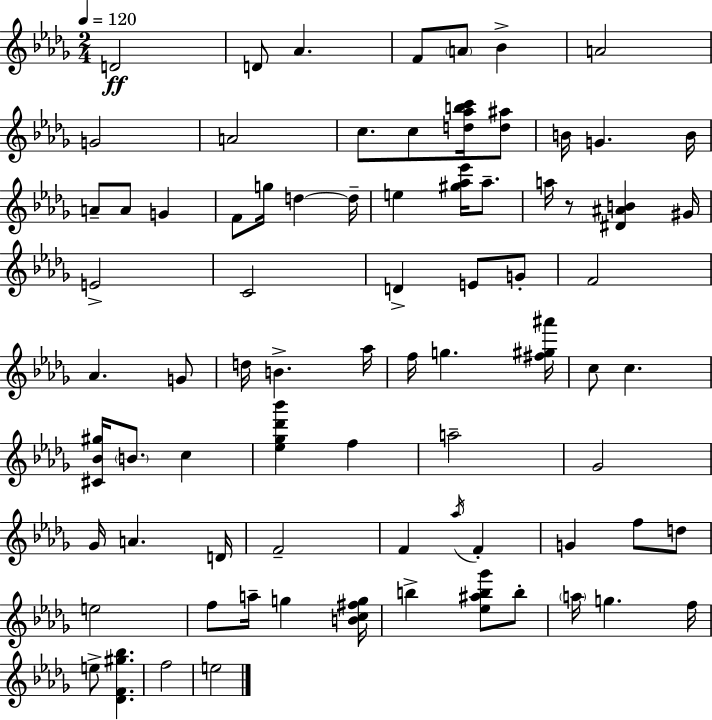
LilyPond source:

{
  \clef treble
  \numericTimeSignature
  \time 2/4
  \key bes \minor
  \tempo 4 = 120
  d'2\ff | d'8 aes'4. | f'8 \parenthesize a'8 bes'4-> | a'2 | \break g'2 | a'2 | c''8. c''8 <d'' aes'' b'' c'''>16 <d'' ais''>8 | b'16 g'4. b'16 | \break a'8-- a'8 g'4 | f'8 g''16 d''4~ d''16-- | e''4 <gis'' aes'' ees'''>16 aes''8.-- | a''16 r8 <dis' ais' b'>4 gis'16 | \break e'2-> | c'2 | d'4-> e'8 g'8-. | f'2 | \break aes'4. g'8 | d''16 b'4.-> aes''16 | f''16 g''4. <fis'' gis'' ais'''>16 | c''8 c''4. | \break <cis' bes' gis''>16 \parenthesize b'8. c''4 | <ees'' ges'' des''' bes'''>4 f''4 | a''2-- | ges'2 | \break ges'16 a'4. d'16 | f'2-- | f'4 \acciaccatura { aes''16 } f'4-. | g'4 f''8 d''8 | \break e''2 | f''8 a''16-- g''4 <b' c'' fis'' g''>16 | b''4-> <ees'' ais'' b'' ges'''>8 b''8-. | \parenthesize a''16 g''4. f''16 | \break e''8-> <des' f' gis'' bes''>4. | f''2 | e''2 | \bar "|."
}